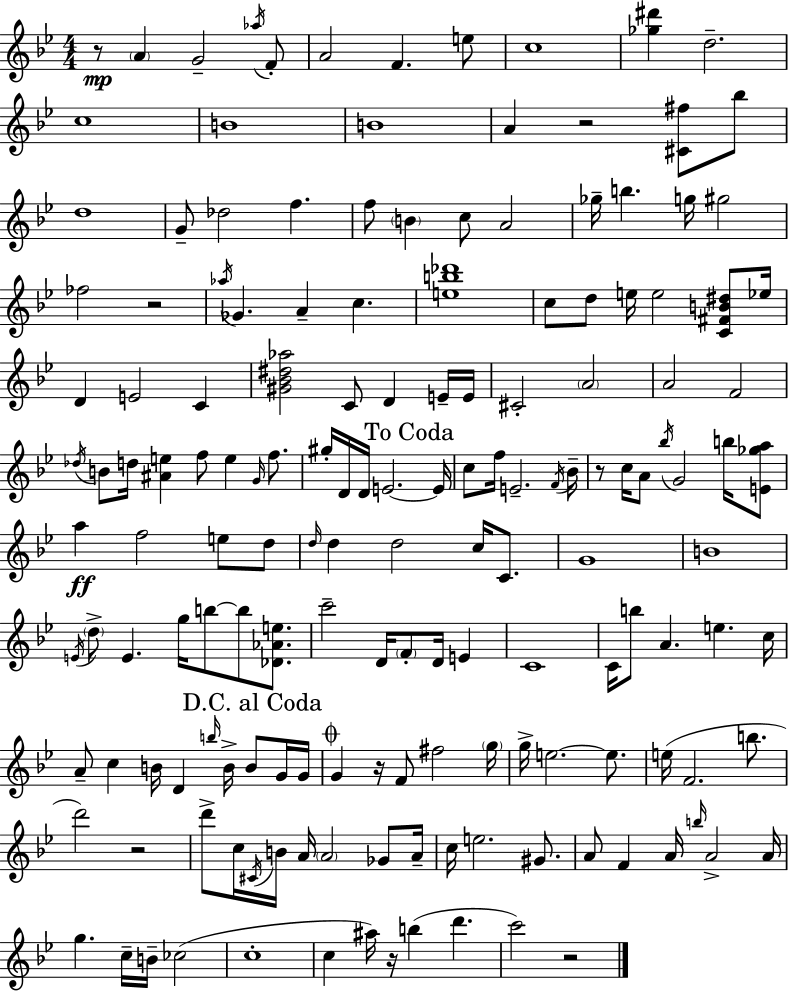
{
  \clef treble
  \numericTimeSignature
  \time 4/4
  \key g \minor
  r8\mp \parenthesize a'4 g'2-- \acciaccatura { aes''16 } f'8-. | a'2 f'4. e''8 | c''1 | <ges'' dis'''>4 d''2.-- | \break c''1 | b'1 | b'1 | a'4 r2 <cis' fis''>8 bes''8 | \break d''1 | g'8-- des''2 f''4. | f''8 \parenthesize b'4 c''8 a'2 | ges''16-- b''4. g''16 gis''2 | \break fes''2 r2 | \acciaccatura { aes''16 } ges'4. a'4-- c''4. | <e'' b'' des'''>1 | c''8 d''8 e''16 e''2 <c' fis' b' dis''>8 ees''16 | \break d'4 e'2 c'4 | <gis' bes' dis'' aes''>2 c'8 d'4 e'16-- e'16 | cis'2-. \parenthesize a'2 | a'2 f'2 | \break \acciaccatura { des''16 } b'8 d''16 <ais' e''>4 f''8 e''4 \grace { g'16 } f''8. | gis''16-. d'16 d'16 e'2.~ e'16 | \once \override Score.RehearsalMark.break-visibility = #begin-of-line-invisible \once \override Score.RehearsalMark.self-alignment-X = #RIGHT \mark "To Coda" c''8 f''16 e'2.-- \acciaccatura { f'16 } bes'16-- | r8 c''16 a'8 \acciaccatura { bes''16 } g'2 b''16 <e' ges'' a''>8 | \break a''4\ff f''2 e''8 d''8 | \grace { d''16 } d''4 d''2 c''16 c'8. | g'1 | b'1 | \break \acciaccatura { e'16 } \parenthesize d''8-> e'4. g''16 b''8~ b''8 <des' aes' e''>8. | c'''2-- d'16 \parenthesize f'8-. d'16 e'4 | c'1 | c'16 b''8 a'4. e''4. c''16 | \break a'8-- c''4 b'16 d'4 \grace { b''16 } b'16-> b'8 g'16 g'16 | \once \override Score.RehearsalMark.break-visibility = #begin-of-line-invisible \once \override Score.RehearsalMark.self-alignment-X = #RIGHT \mark "D.C. al Coda" <>^\markup { \musicglyph "scripts.coda" } g'4 r16 f'8 fis''2 \parenthesize g''16 | g''16-> e''2.~ e''8. | e''16( f'2. b''8. | \break d'''2) r2 | d'''8-> c''16 \acciaccatura { cis'16 } b'16 a'16 \parenthesize a'2 ges'8 a'16-- | c''16 e''2. gis'8. | a'8 f'4 a'16 \grace { b''16 } a'2-> a'16 | \break g''4. c''16-- b'16-- ces''2( | c''1-. | c''4 ais''16) r16 b''4( d'''4. | c'''2) r2 | \break \bar "|."
}